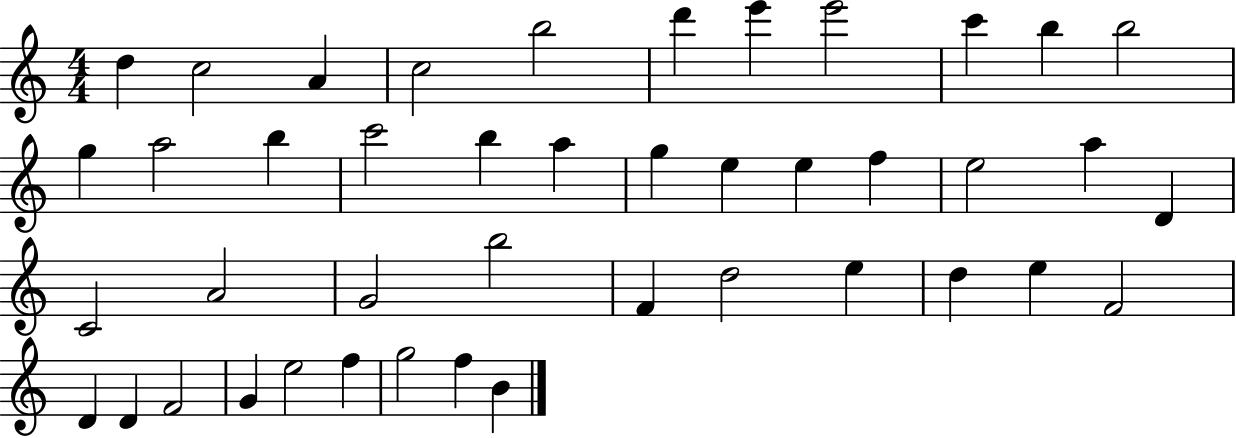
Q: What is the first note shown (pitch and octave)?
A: D5